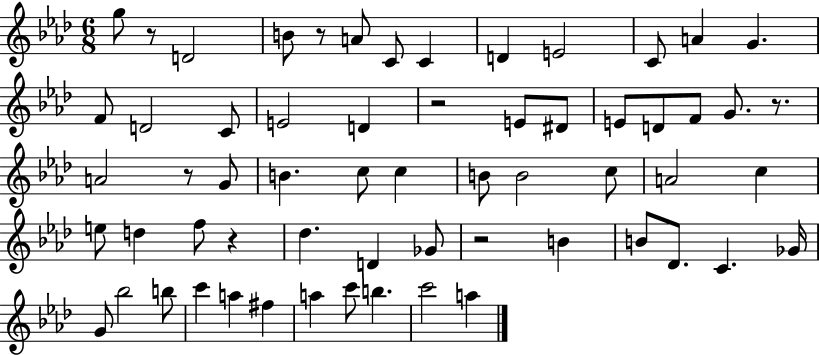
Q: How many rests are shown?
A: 7